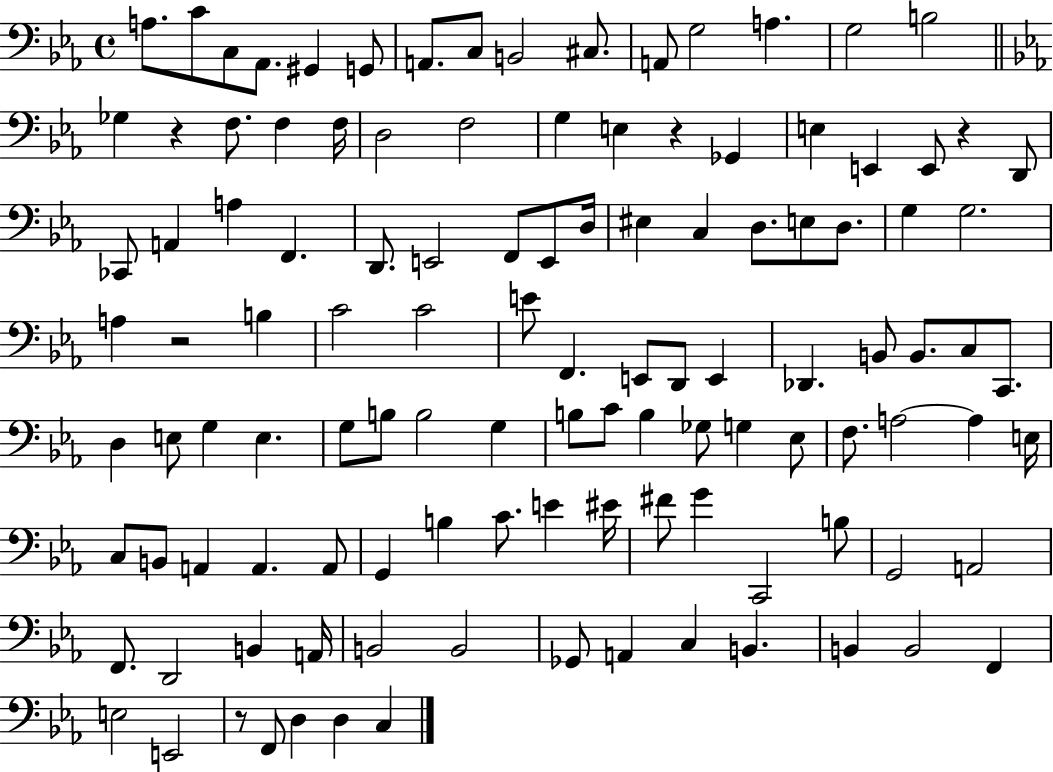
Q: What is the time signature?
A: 4/4